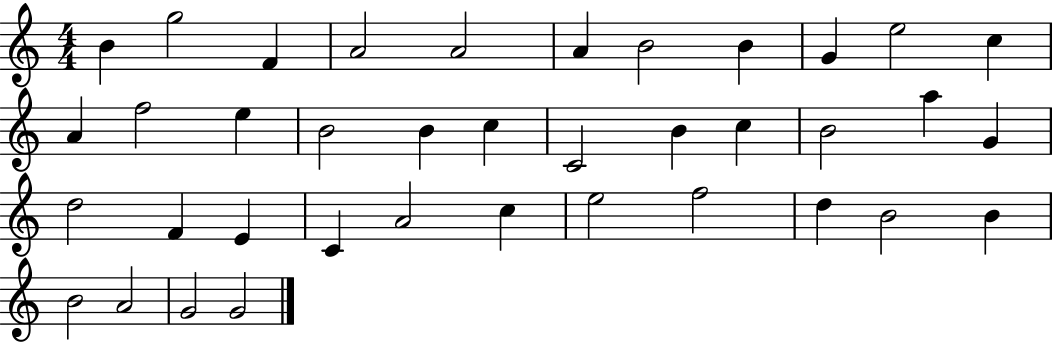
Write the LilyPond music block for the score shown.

{
  \clef treble
  \numericTimeSignature
  \time 4/4
  \key c \major
  b'4 g''2 f'4 | a'2 a'2 | a'4 b'2 b'4 | g'4 e''2 c''4 | \break a'4 f''2 e''4 | b'2 b'4 c''4 | c'2 b'4 c''4 | b'2 a''4 g'4 | \break d''2 f'4 e'4 | c'4 a'2 c''4 | e''2 f''2 | d''4 b'2 b'4 | \break b'2 a'2 | g'2 g'2 | \bar "|."
}